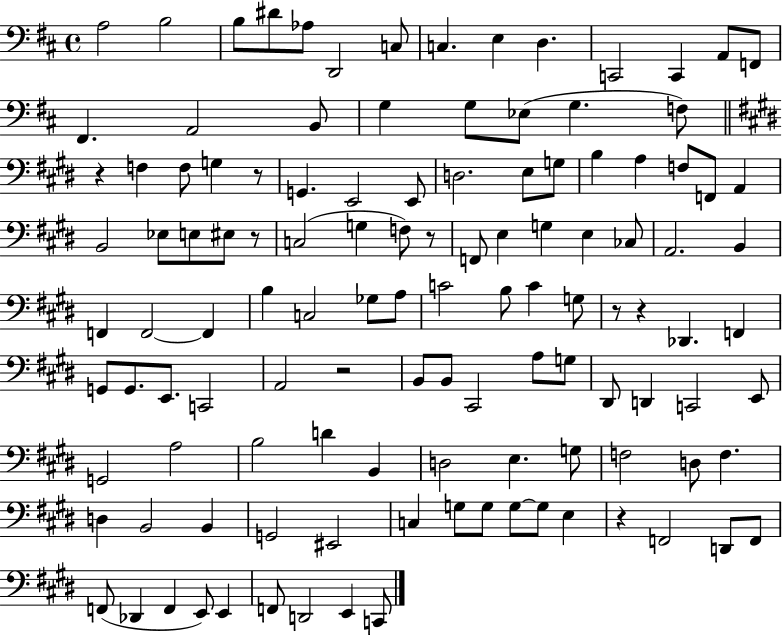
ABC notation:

X:1
T:
M:C
L:1/8
K:D clef=bass
A,4 B,4 | B, ^D _A, =D,,4 =C, | =C,3 E,2 D,3 | =C,,4 =C,,2 A,, =F,, |
F,,3 A,,4 B,, | G,2 G, (_E, G,3 =F,) ||
K:E clef=bass
z2 =F,2 =F, =G,2 z | =G,,3 E,,4 E,, | =D,6 E, =G, | B,2 A,2 =F, =F,, A,,2 |
B,,4 _E, =E, ^E, z | (=C,4 =G,2 =F,) z | =F,, E,2 =G,2 E,2 _C, | A,,6 B,,2 |
=F,,2 =F,,4- =F,,2 | B,2 =C,4 _G, A, | =C4 B, =C2 =G, | z z2 _D,,3 =F,,2 |
=G,, =G,,3/2 E,,3/2 =C,,4 | A,,4 z4 | B,, B,, C,,4 A, =G, | D,, =D,,2 =C,,4 E,, |
=G,,4 A,4 | B,4 =D2 B,,2 | =D,4 E,3 =G, | =F,4 =D, =F,3 |
=D,2 B,,4 B,,2 | =G,,4 ^E,,4 | =C,2 =G, =G, =G,- =G, E,2 | z2 =F,,4 =D,, =F,, |
(=F,, _D,,2 =F,,2 E,,) E,,2 | =F,, =D,,4 E,,2 =C,, |]